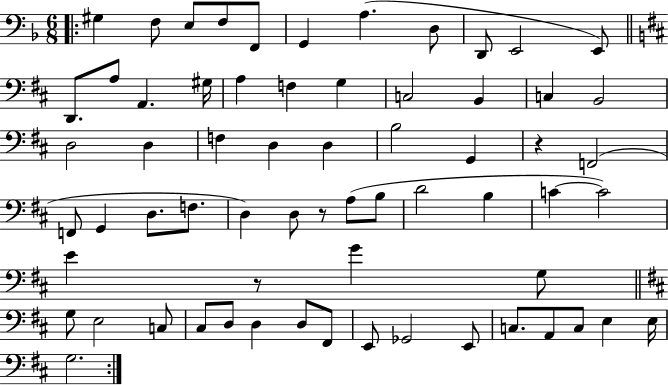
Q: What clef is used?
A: bass